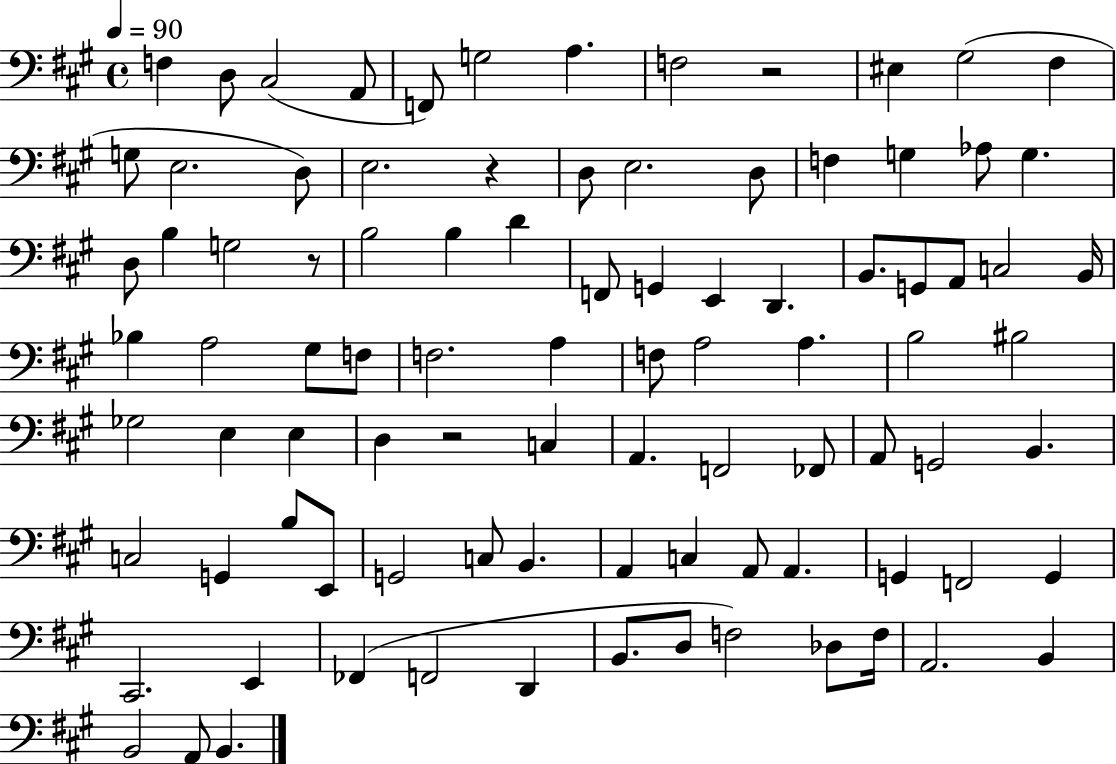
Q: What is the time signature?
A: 4/4